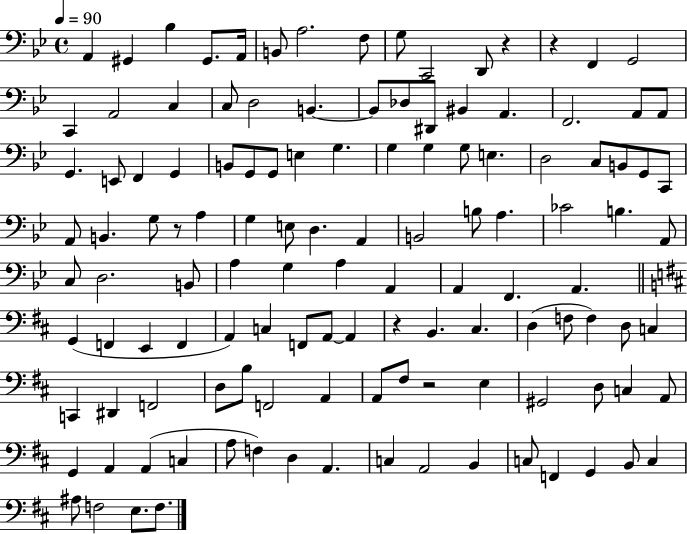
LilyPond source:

{
  \clef bass
  \time 4/4
  \defaultTimeSignature
  \key bes \major
  \tempo 4 = 90
  a,4 gis,4 bes4 gis,8. a,16 | b,8 a2. f8 | g8 c,2 d,8 r4 | r4 f,4 g,2 | \break c,4 a,2 c4 | c8 d2 b,4.~ | b,8 des8 dis,8 bis,4 a,4. | f,2. a,8 a,8 | \break g,4. e,8 f,4 g,4 | b,8 g,8 g,8 e4 g4. | g4 g4 g8 e4. | d2 c8 b,8 g,8 c,8 | \break a,8 b,4. g8 r8 a4 | g4 e8 d4. a,4 | b,2 b8 a4. | ces'2 b4. a,8 | \break c8 d2. b,8 | a4 g4 a4 a,4 | a,4 f,4. a,4. | \bar "||" \break \key b \minor g,4( f,4 e,4 f,4 | a,4) c4 f,8 a,8~ a,4 | r4 b,4. cis4. | d4( f8 f4) d8 c4 | \break c,4 dis,4 f,2 | d8 b8 f,2 a,4 | a,8 fis8 r2 e4 | gis,2 d8 c4 a,8 | \break g,4 a,4 a,4( c4 | a8 f4) d4 a,4. | c4 a,2 b,4 | c8 f,4 g,4 b,8 c4 | \break ais8 f2 e8. f8. | \bar "|."
}